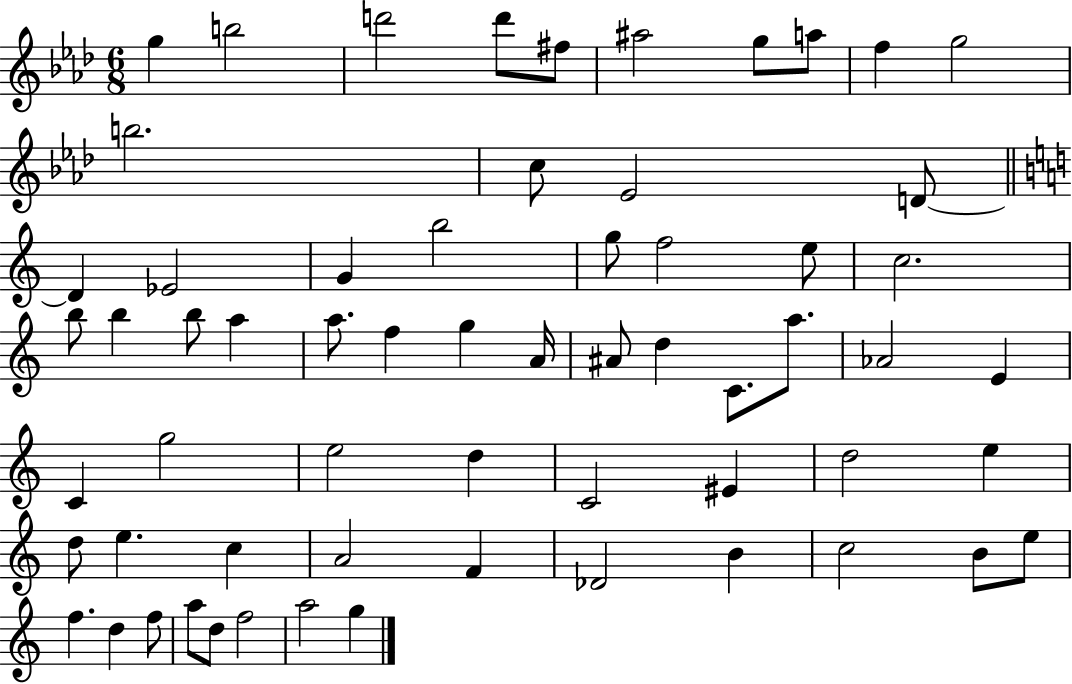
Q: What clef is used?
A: treble